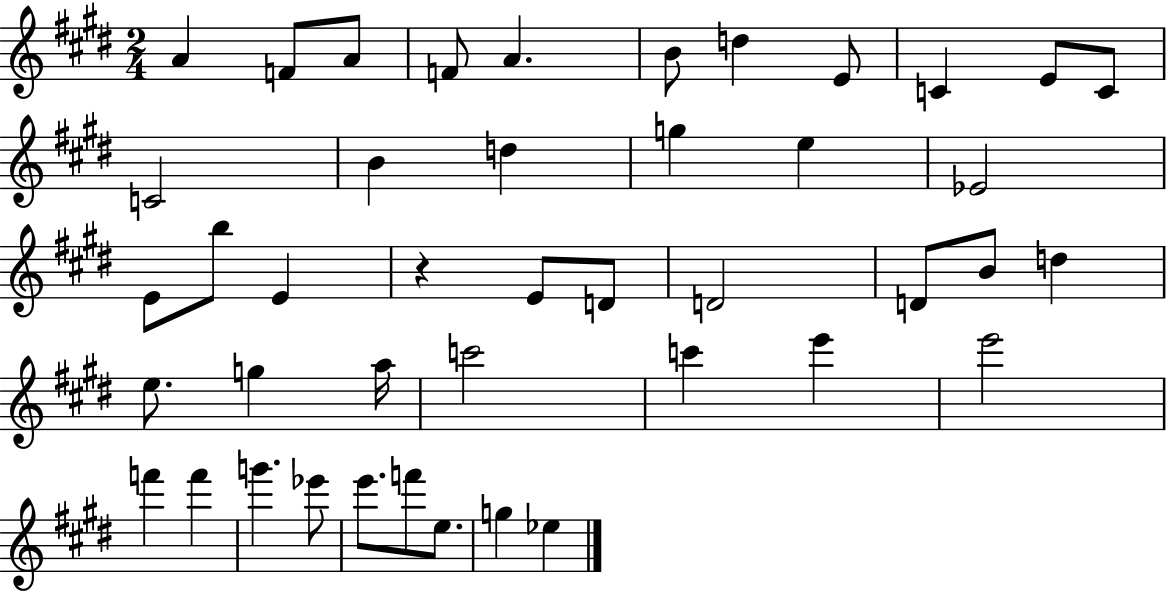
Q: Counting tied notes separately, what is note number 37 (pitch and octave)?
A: Eb6